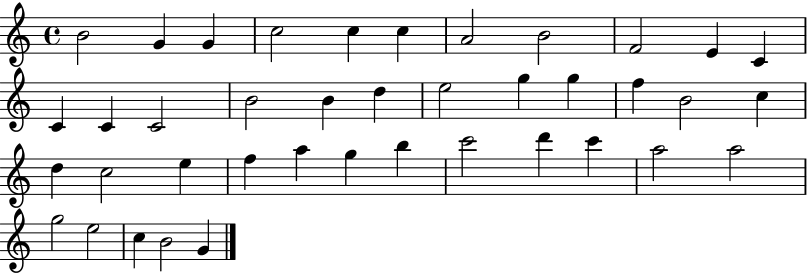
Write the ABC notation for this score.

X:1
T:
M:C
L:1/8
K:C
B4 G2 G2 | c4 c2 c2 | A4 B4 | F4 E2 C2 |
C2 C2 C4 | B4 B2 d2 | e4 g2 g2 | f2 B4 c2 |
d2 c4 e2 | f2 a2 g2 b2 | c'4 d'2 c'2 | a4 a4 |
g4 e4 | c2 B4 G2 |]